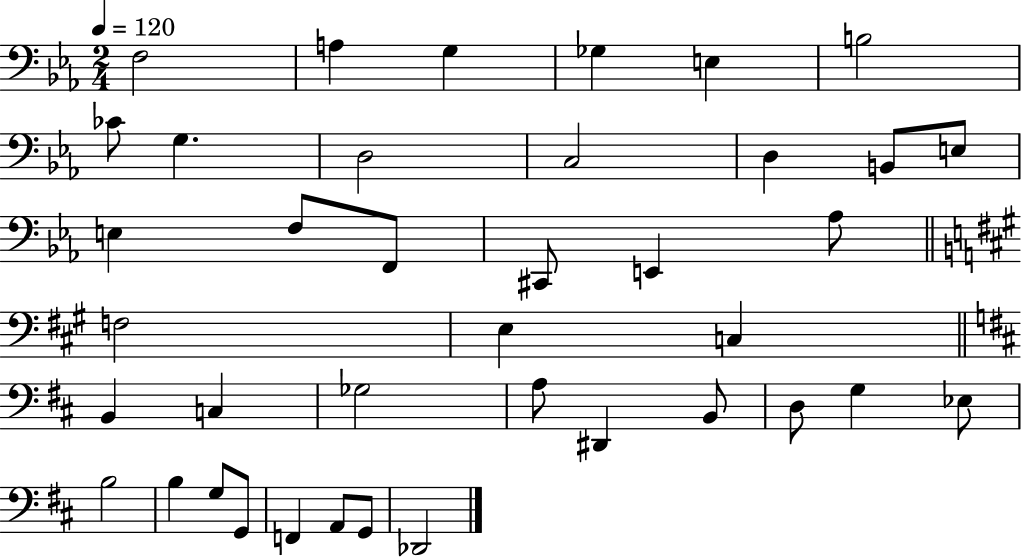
F3/h A3/q G3/q Gb3/q E3/q B3/h Cb4/e G3/q. D3/h C3/h D3/q B2/e E3/e E3/q F3/e F2/e C#2/e E2/q Ab3/e F3/h E3/q C3/q B2/q C3/q Gb3/h A3/e D#2/q B2/e D3/e G3/q Eb3/e B3/h B3/q G3/e G2/e F2/q A2/e G2/e Db2/h